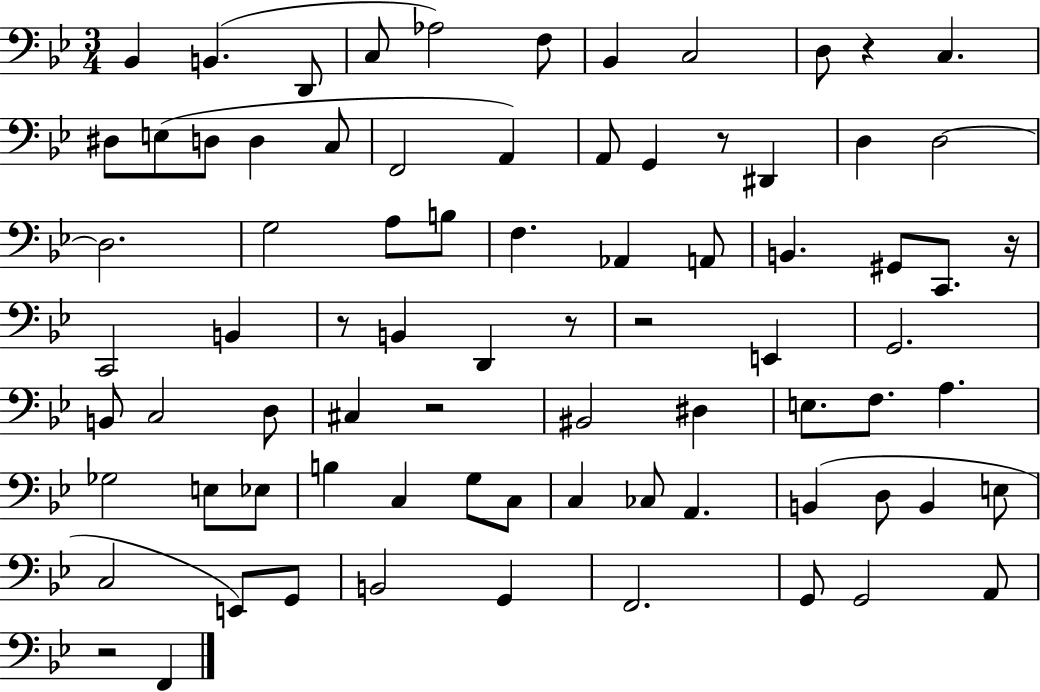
X:1
T:
M:3/4
L:1/8
K:Bb clef=bass
B,,2 (=B,,3 D,, | C, _A,4) F, | B,,2 C,4 | D, z2 C,3 |
^D, (=E, =D, =D,2 C, | F,,4 A,,2) | A,, G,,2 z ^D,,2 | D,2 D,4- |
D,6 | G,4 A, =B, | F,3 _A,,2 =A,, | =B,,3 ^G,, C,,3/2 z/2 |
C,,4 =B,,2 | z =B,,2 D,,2 z | z4 =E,,2 | G,,6 |
=B,, C,4 D, | ^C,2 z4 | ^B,,4 ^D,2 | =E,3/2 F,3/2 A,3 |
_G,4 =E, _E, | =B,2 C,2 G, C, | C,2 _C, A,,3 | (=B,,2 D, =B,,2 =E, |
C,4 =E,,) G,, | =B,,4 G,,2 | F,,6 | G,, G,,4 A,, |
z4 F,,2 |]